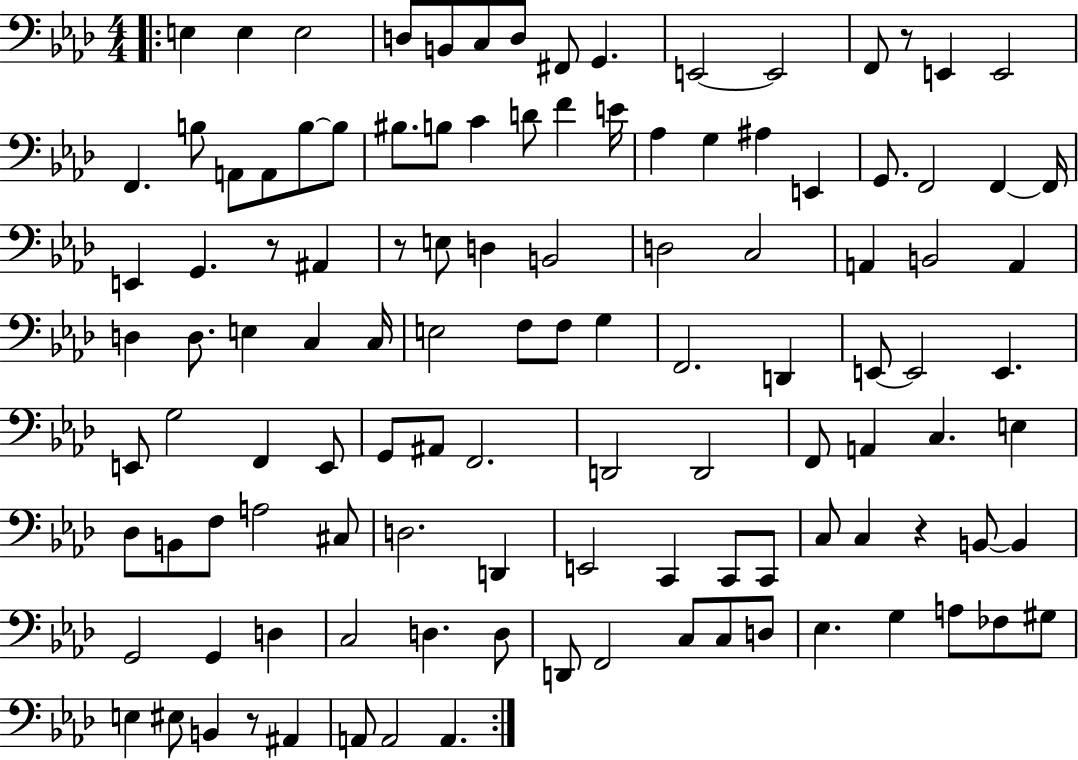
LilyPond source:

{
  \clef bass
  \numericTimeSignature
  \time 4/4
  \key aes \major
  \repeat volta 2 { \bar ".|:" e4 e4 e2 | d8 b,8 c8 d8 fis,8 g,4. | e,2~ e,2 | f,8 r8 e,4 e,2 | \break f,4. b8 a,8 a,8 b8~ b8 | bis8. b8 c'4 d'8 f'4 e'16 | aes4 g4 ais4 e,4 | g,8. f,2 f,4~ f,16 | \break e,4 g,4. r8 ais,4 | r8 e8 d4 b,2 | d2 c2 | a,4 b,2 a,4 | \break d4 d8. e4 c4 c16 | e2 f8 f8 g4 | f,2. d,4 | e,8~ e,2 e,4. | \break e,8 g2 f,4 e,8 | g,8 ais,8 f,2. | d,2 d,2 | f,8 a,4 c4. e4 | \break des8 b,8 f8 a2 cis8 | d2. d,4 | e,2 c,4 c,8 c,8 | c8 c4 r4 b,8~ b,4 | \break g,2 g,4 d4 | c2 d4. d8 | d,8 f,2 c8 c8 d8 | ees4. g4 a8 fes8 gis8 | \break e4 eis8 b,4 r8 ais,4 | a,8 a,2 a,4. | }
}